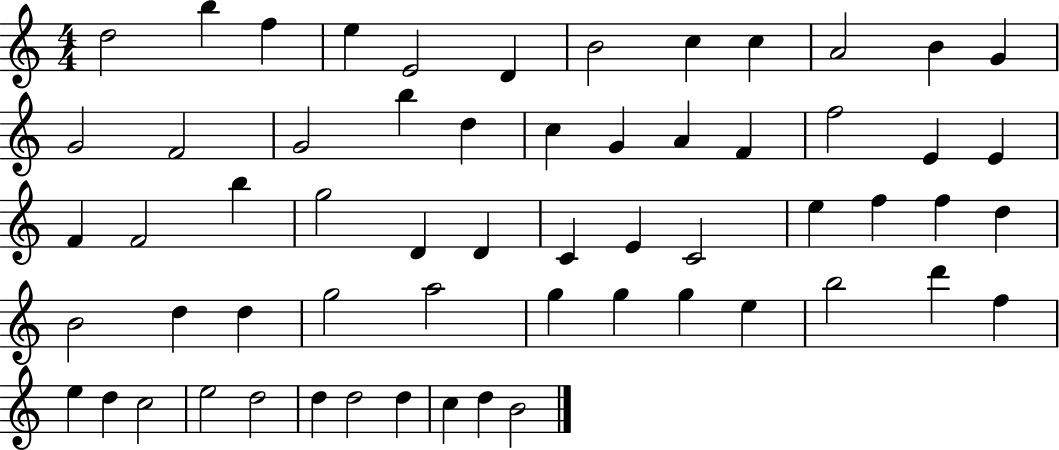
X:1
T:
M:4/4
L:1/8
K:C
d4 b2 f2 | e2 E4 D2 | B4 c2 c2 | A4 B2 G2 |
G4 F4 | G4 b2 d2 | c2 G2 A2 F2 | f4 E2 E2 |
F2 F4 b2 | g4 D2 D2 | C2 E2 C4 | e2 f2 f2 d2 |
B4 d2 d2 | g4 a4 | g2 g2 g2 e2 | b4 d'2 f2 |
e2 d2 c4 | e4 d4 | d2 d4 d2 | c2 d2 B4 |]